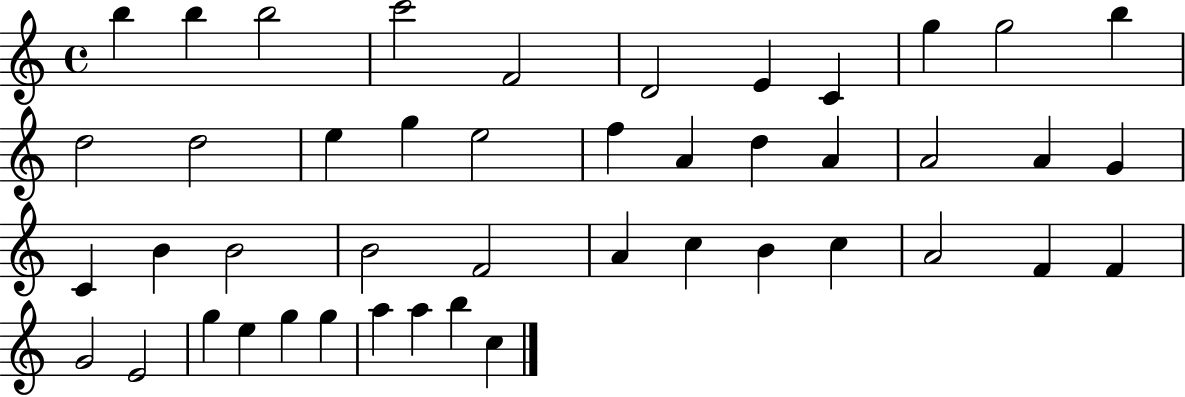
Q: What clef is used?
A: treble